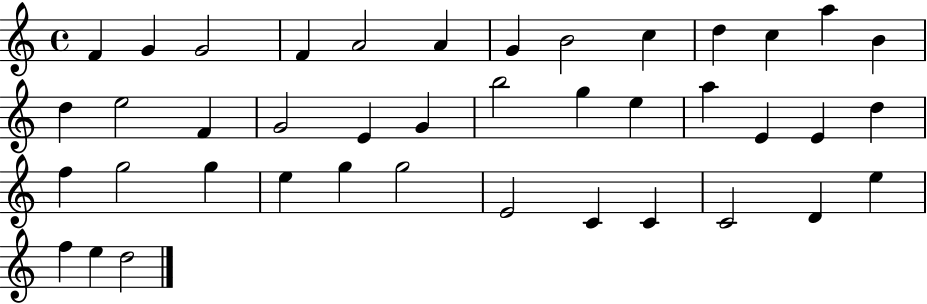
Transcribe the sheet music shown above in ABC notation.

X:1
T:
M:C
L:1/8
K:C
F2 G2 G4 | F2 A4 A2 | G2 B4 c2 | d2 c2 a2 B2 |
d2 e4 F2 | G4 E2 G2 | b4 g2 e2 | a2 E2 E2 d2 |
f2 g4 g2 | e2 g2 g4 | E4 C2 C2 | C4 D2 e2 |
f2 e2 d4 |]